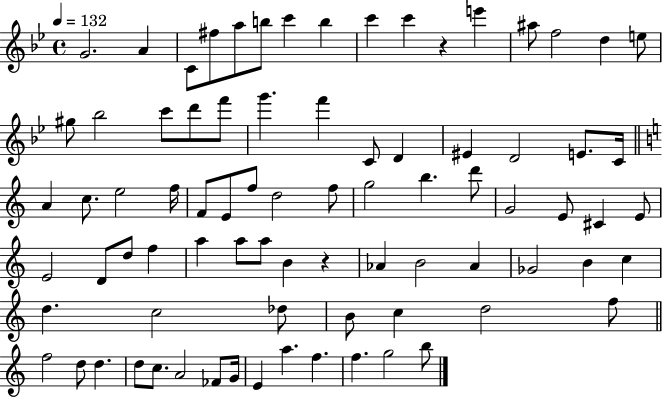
X:1
T:
M:C
L:1/8
Q:1/4=132
K:Bb
G6 A2 | C ^f a =b c'2 =b2 | c'2 c'2 z2 =e'2 | ^a f4 d2 =e |
^g b4 c' d' f' | g'3 f'2 C D2 | ^E2 D4 =E3/2 C/2 ||
K:Am
A2 c3/2 e4 f/2 | F E f d4 f | g4 b3 d' | G4 E ^C2 E |
E4 D d f2 | a2 a a B2 z2 | _A2 B4 _A2 | _G4 B2 c2 |
d3 c4 _d | B c2 d4 f ||
K:C
f4 d d3 | d c3/2 A4 _F G/2 | E2 a3 f3 | f3 g4 b |]